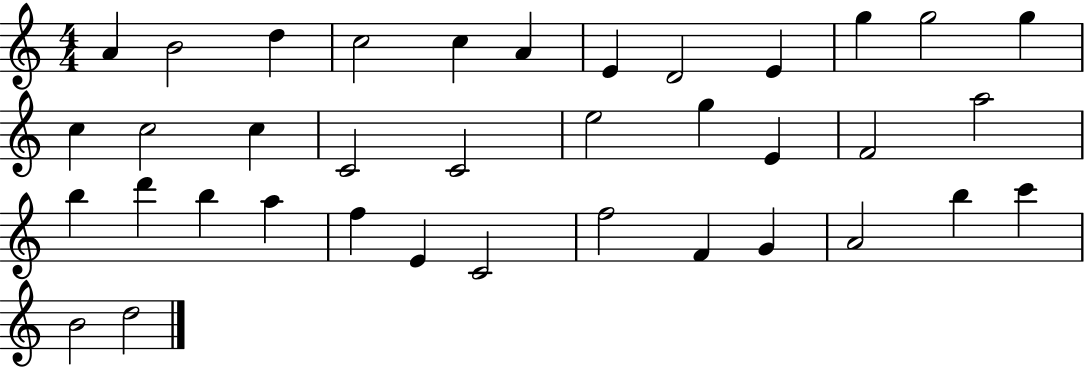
A4/q B4/h D5/q C5/h C5/q A4/q E4/q D4/h E4/q G5/q G5/h G5/q C5/q C5/h C5/q C4/h C4/h E5/h G5/q E4/q F4/h A5/h B5/q D6/q B5/q A5/q F5/q E4/q C4/h F5/h F4/q G4/q A4/h B5/q C6/q B4/h D5/h